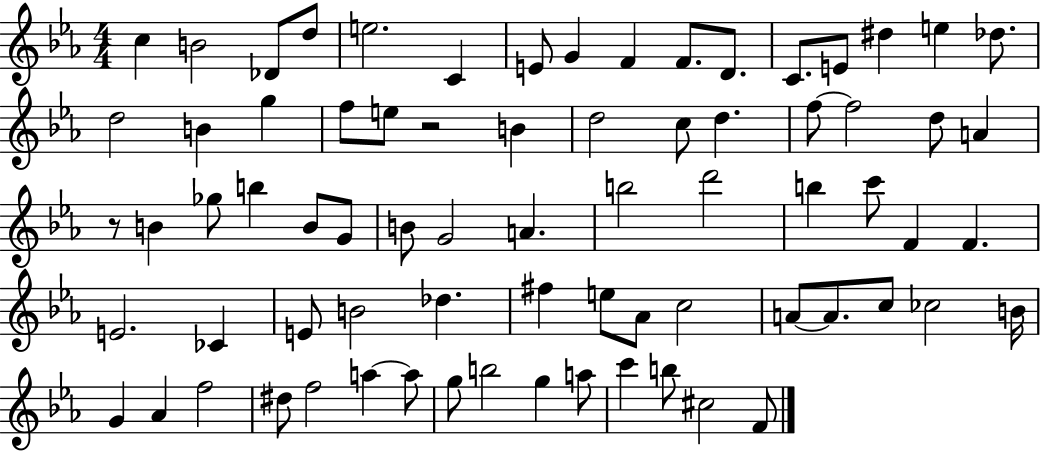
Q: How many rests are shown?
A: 2